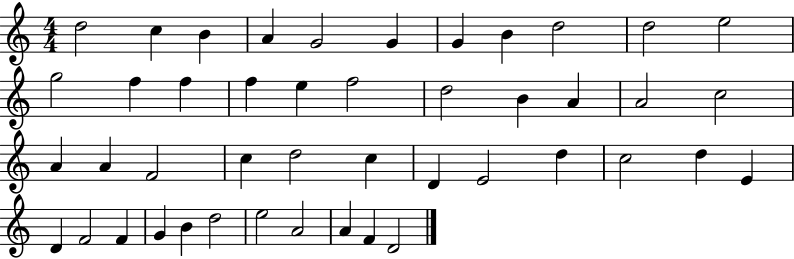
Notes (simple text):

D5/h C5/q B4/q A4/q G4/h G4/q G4/q B4/q D5/h D5/h E5/h G5/h F5/q F5/q F5/q E5/q F5/h D5/h B4/q A4/q A4/h C5/h A4/q A4/q F4/h C5/q D5/h C5/q D4/q E4/h D5/q C5/h D5/q E4/q D4/q F4/h F4/q G4/q B4/q D5/h E5/h A4/h A4/q F4/q D4/h